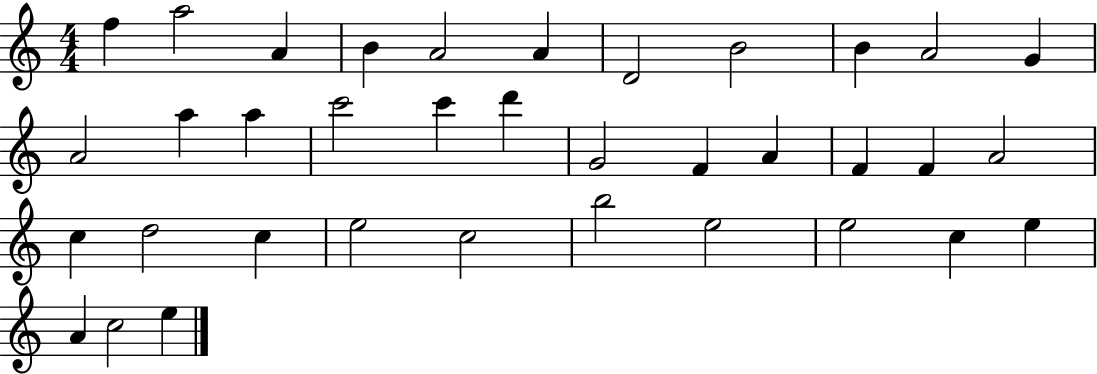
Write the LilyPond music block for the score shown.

{
  \clef treble
  \numericTimeSignature
  \time 4/4
  \key c \major
  f''4 a''2 a'4 | b'4 a'2 a'4 | d'2 b'2 | b'4 a'2 g'4 | \break a'2 a''4 a''4 | c'''2 c'''4 d'''4 | g'2 f'4 a'4 | f'4 f'4 a'2 | \break c''4 d''2 c''4 | e''2 c''2 | b''2 e''2 | e''2 c''4 e''4 | \break a'4 c''2 e''4 | \bar "|."
}